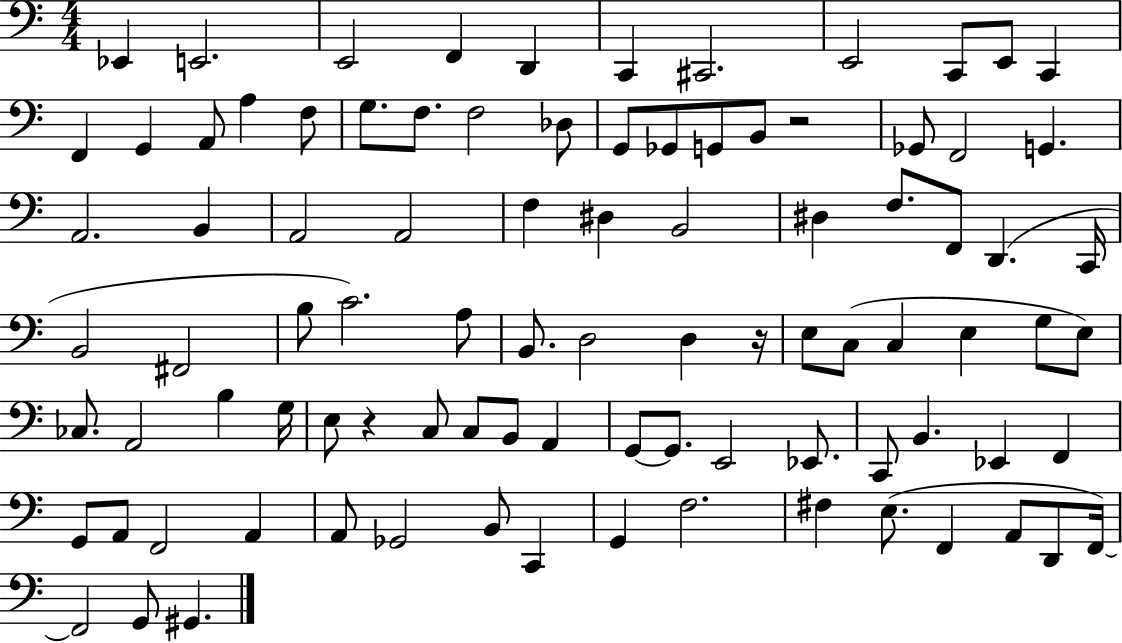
X:1
T:
M:4/4
L:1/8
K:C clef=bass
_E,,2 =E,,6 | E,,4 F,,2 D,,2 | C,,2 ^C,,6 | E,,4 C,, E,, C,,2 |
F,,2 G,,2 A,, A,2 F, | G,3/2 F,3/2 F,4 _D, | G,, _G,, =G,, B,, z4 | _G,, F,,4 =G,,3 |
A,,6 B,,2 | A,,4 A,,4 | F,2 ^D,2 B,,4 | ^D,2 F,3/2 F,, (=D,,3 C,,/2 |
B,,4 ^F,,4 | B, C6) A, | B,,3/2 D,4 D,2 z/2 | E, (C, C,2 E,2 G, E,) |
_C,3/2 A,,4 B,2 G,/2 | E, z2 C, C, B,, A,,2 | G,,- G,,3/2 E,,4 _E,,3/2 | C,, B,,3 _E,,2 F,,2 |
G,, A,, F,,4 A,,2 | A,, _G,,4 B,, C,,2 | G,,2 F,6 | ^F,2 (E,3/2 =F,,2 A,, D,, =F,,/2-) |
F,,4 G,, ^G,,3 |]